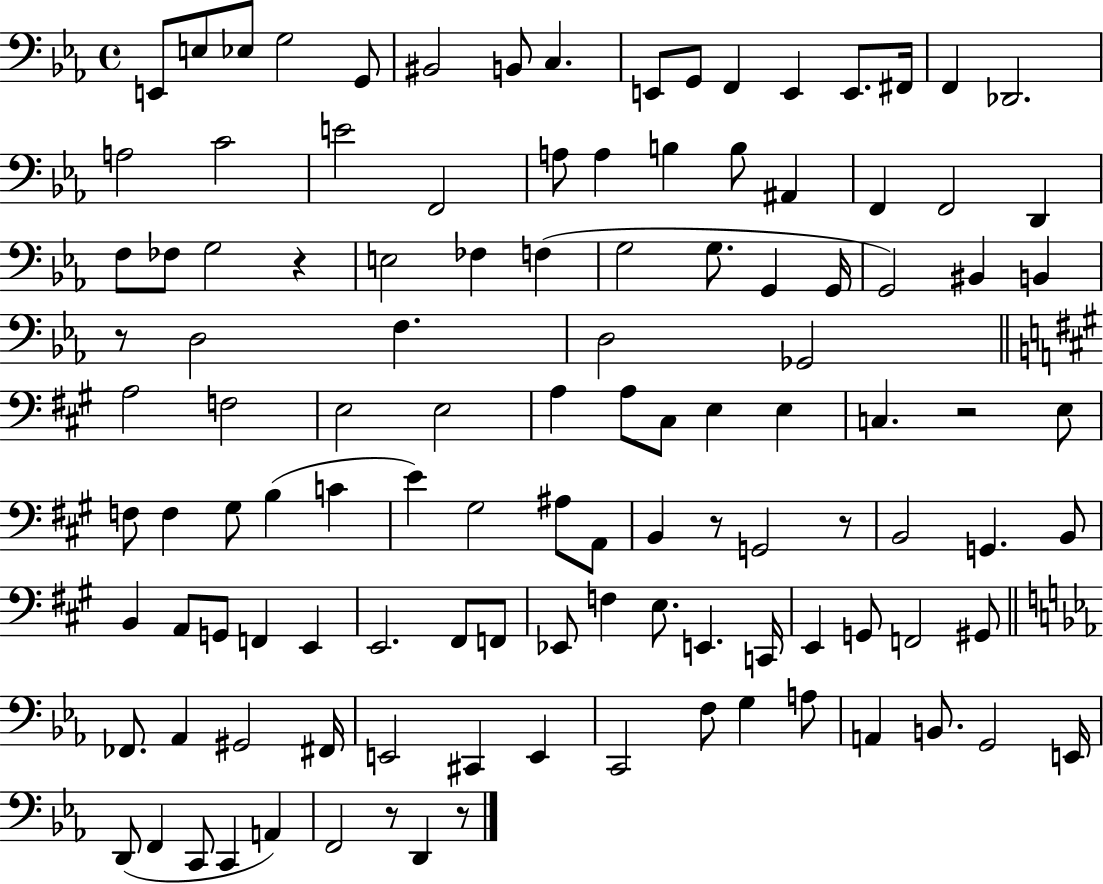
X:1
T:
M:C
L:1/8
K:Eb clef=bass
=E,, =E, _E, G,4 G,, | ^B,,4 =B,, C,3 | =E,, G,, F,,2 =E,,2 =E,,3/2 ^F,,/2 | F,,2 _D,,6 |
=A,4 C4 | =E4 F,,4 | =A, =A,2 =B,2 =B, ^A,,2 | F,,2 F,,4 D,,2 |
F, _F, G,4 z2 | =E,4 _F,2 (=F,2 | G,4 G,3/2 G,,2 G,,/2 | G,,4) ^B,,2 =B,,2 |
z D,4 F,3 | D,4 _G,,4 ||
K:A clef=bass
A,4 =F,4 | E,4 E,4 | A,2 A, C, E,2 E,2 | =C,3 z4 E, |
=F, =F,2 G, (B,2 =C2 | E2) G,4 ^A, =A,, | B,,2 z =G,,4 z | B,,4 =G,,3 B,, |
B,,2 A,, =G,, =F,,2 E,,2 | E,,6 F,, =F,, | _E,, =F,2 =E,3/2 =E,,3 =C,,/2 | E,,2 =G,, =F,,4 ^G,, ||
K:Cm clef=bass
_F,,3/2 A,,2 ^G,,4 ^F,,/2 | =E,,4 ^C,,2 =E,,2 | C,,4 F, G,2 =A, | =A,,2 =B,,3/2 G,,4 =E,,/2 |
(D,, F,,2 C,, C,,2 =A,,2) | F,,4 z D,,2 z |]